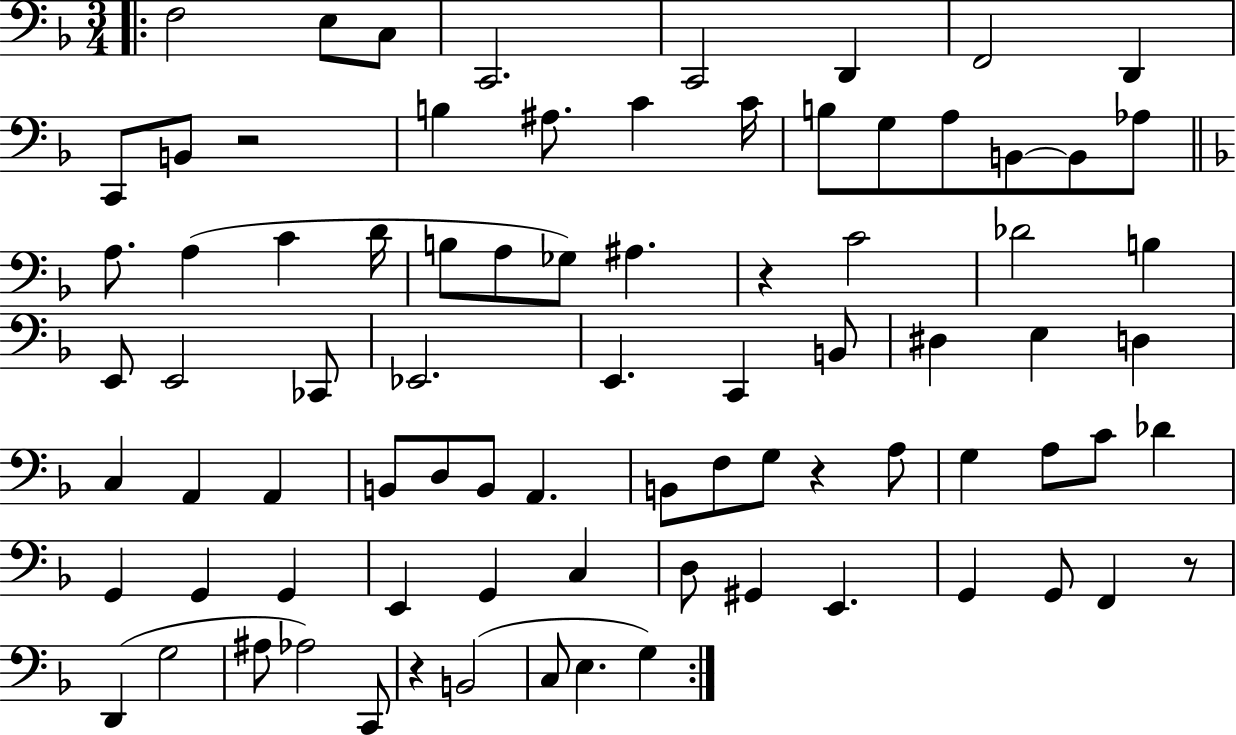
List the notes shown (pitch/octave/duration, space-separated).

F3/h E3/e C3/e C2/h. C2/h D2/q F2/h D2/q C2/e B2/e R/h B3/q A#3/e. C4/q C4/s B3/e G3/e A3/e B2/e B2/e Ab3/e A3/e. A3/q C4/q D4/s B3/e A3/e Gb3/e A#3/q. R/q C4/h Db4/h B3/q E2/e E2/h Cb2/e Eb2/h. E2/q. C2/q B2/e D#3/q E3/q D3/q C3/q A2/q A2/q B2/e D3/e B2/e A2/q. B2/e F3/e G3/e R/q A3/e G3/q A3/e C4/e Db4/q G2/q G2/q G2/q E2/q G2/q C3/q D3/e G#2/q E2/q. G2/q G2/e F2/q R/e D2/q G3/h A#3/e Ab3/h C2/e R/q B2/h C3/e E3/q. G3/q